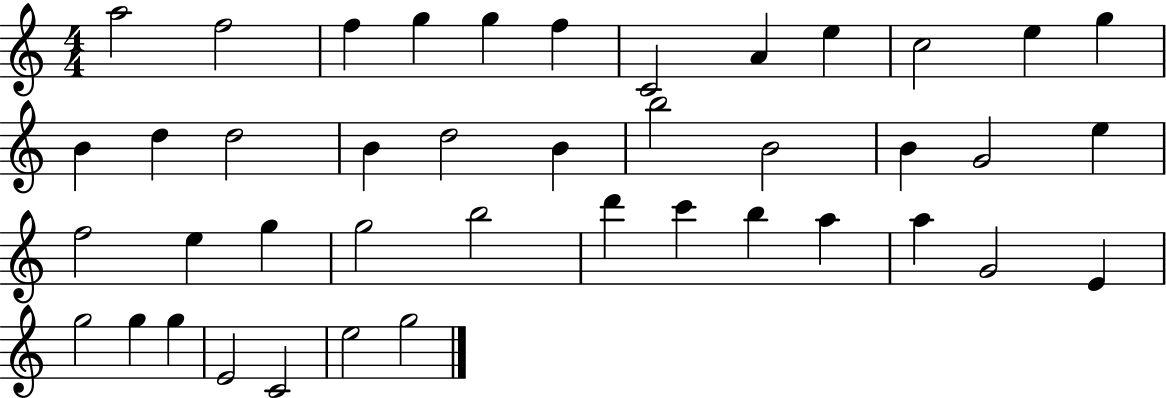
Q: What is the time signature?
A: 4/4